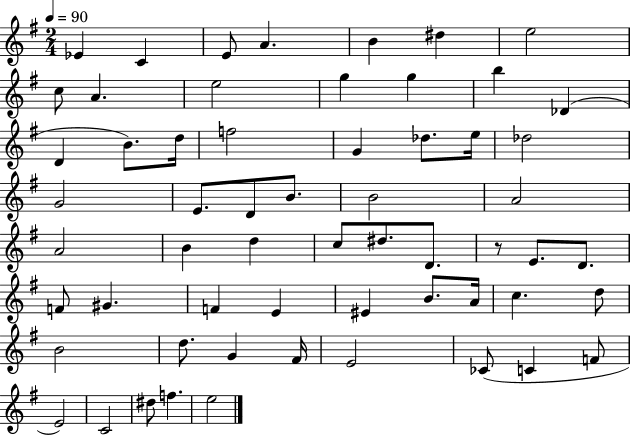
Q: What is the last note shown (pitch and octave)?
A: E5